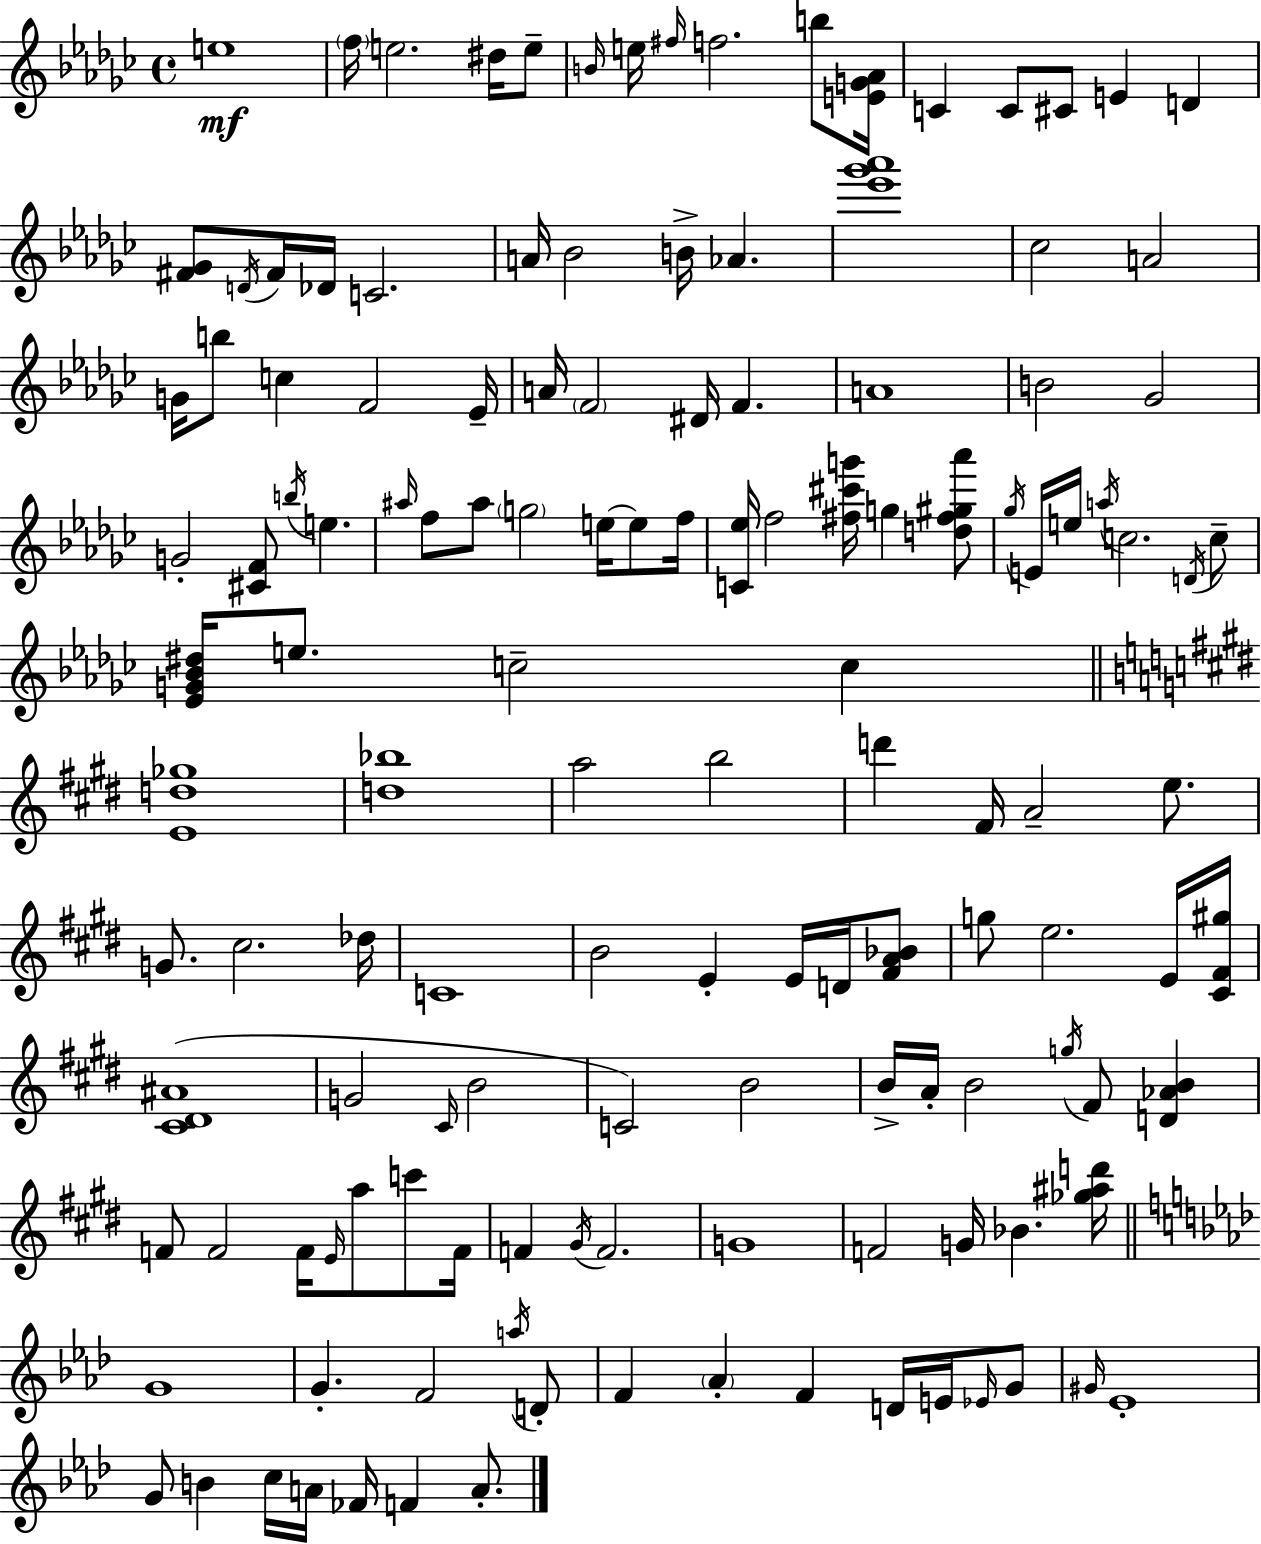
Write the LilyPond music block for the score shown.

{
  \clef treble
  \time 4/4
  \defaultTimeSignature
  \key ees \minor
  e''1\mf | \parenthesize f''16 e''2. dis''16 e''8-- | \grace { b'16 } e''16 \grace { fis''16 } f''2. b''8 <e' g' aes'>16 | c'4 c'8 cis'8 e'4 d'4 | \break <fis' ges'>8 \acciaccatura { d'16 } fis'16 des'16 c'2. | a'16 bes'2 b'16-> aes'4. | <ees''' ges''' aes'''>1 | ces''2 a'2 | \break g'16 b''8 c''4 f'2 ees'16-- | a'16 \parenthesize f'2 dis'16 f'4. | a'1 | b'2 ges'2 | \break g'2-. <cis' f'>8 \acciaccatura { b''16 } e''4. | \grace { ais''16 } f''8 ais''8 \parenthesize g''2 e''16~ e''8 f''16 | <c' ees''>16 f''2 <fis'' cis''' g'''>16 g''4 <d'' fis'' gis'' aes'''>8 | \acciaccatura { ges''16 } e'16 e''16 \acciaccatura { a''16 } c''2. \acciaccatura { d'16 } c''8-- | \break <ees' g' bes' dis''>16 e''8. c''2-- c''4 | \bar "||" \break \key e \major <e' d'' ges''>1 | <d'' bes''>1 | a''2 b''2 | d'''4 fis'16 a'2-- e''8. | \break g'8. cis''2. des''16 | c'1 | b'2 e'4-. e'16 d'16 <fis' a' bes'>8 | g''8 e''2. e'16 <cis' fis' gis''>16 | \break <cis' dis' ais'>1( | g'2 \grace { cis'16 } b'2 | c'2) b'2 | b'16-> a'16-. b'2 \acciaccatura { g''16 } fis'8 <d' aes' b'>4 | \break f'8 f'2 f'16 \grace { e'16 } a''8 c'''8 f'16 | f'4 \acciaccatura { gis'16 } f'2. | g'1 | f'2 g'16 bes'4. <ges'' ais'' d'''>16 | \break \bar "||" \break \key aes \major g'1 | g'4.-. f'2 \acciaccatura { a''16 } d'8-. | f'4 \parenthesize aes'4-. f'4 d'16 e'16 \grace { ees'16 } g'8 | \grace { gis'16 } ees'1-. | \break g'8 b'4 c''16 a'16 fes'16 f'4 a'8.-. | \bar "|."
}